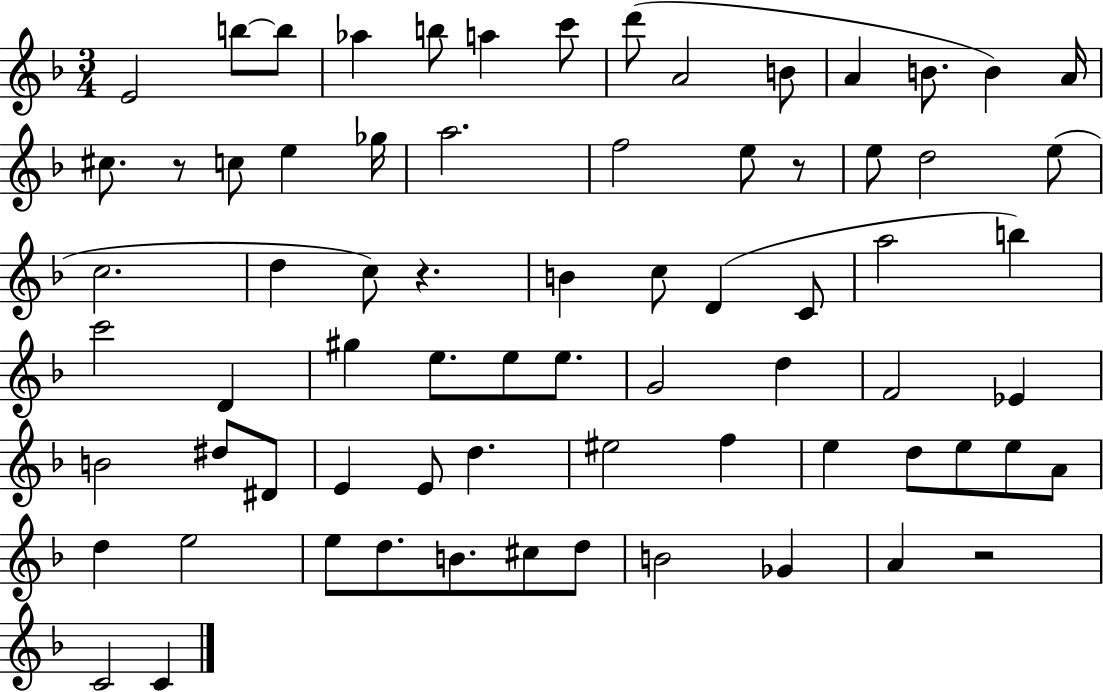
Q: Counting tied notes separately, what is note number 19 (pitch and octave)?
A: A5